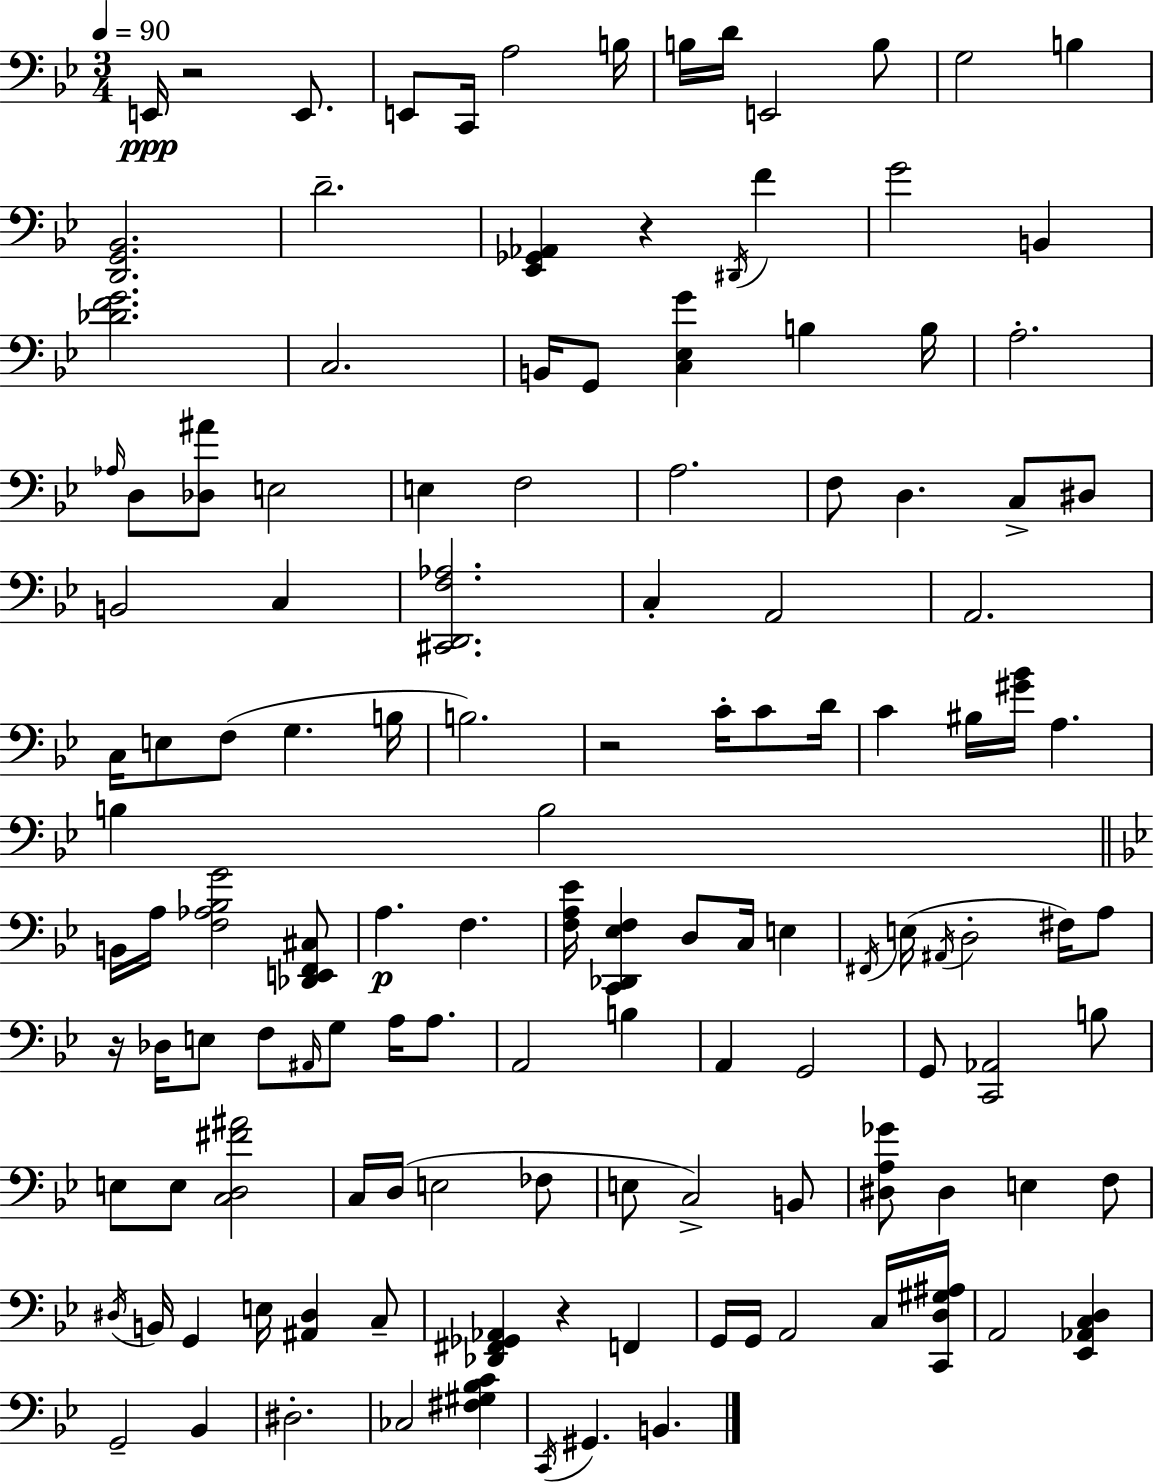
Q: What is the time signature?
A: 3/4